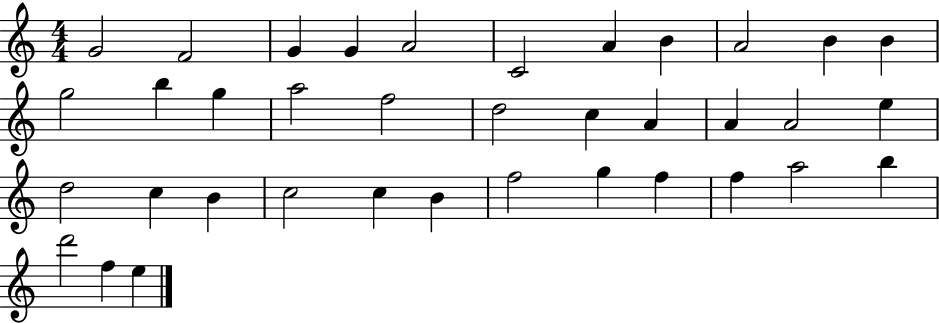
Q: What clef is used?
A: treble